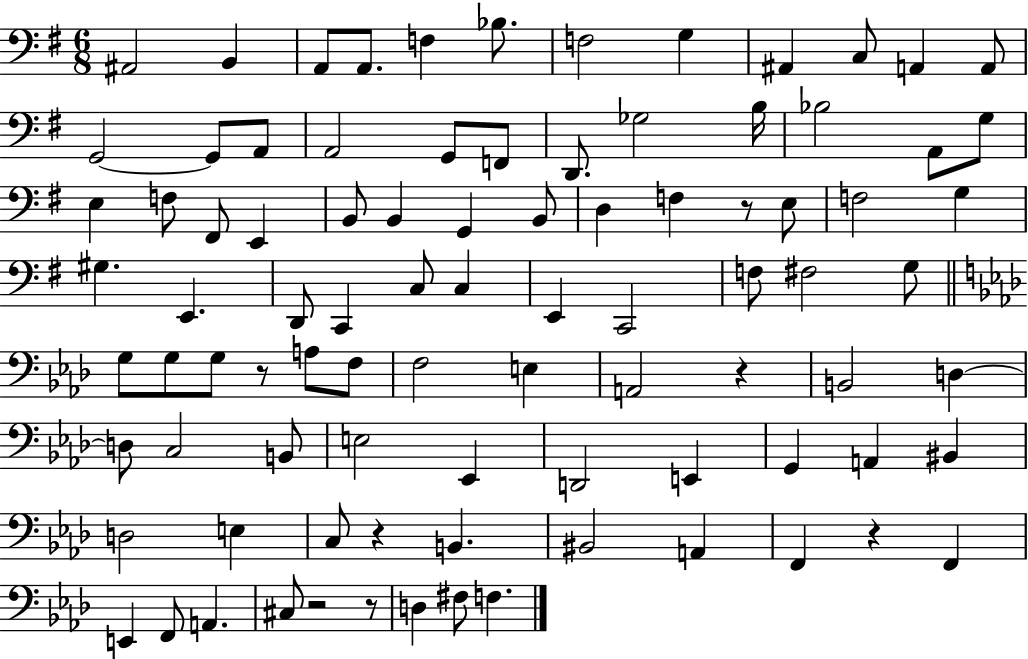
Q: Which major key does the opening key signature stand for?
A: G major